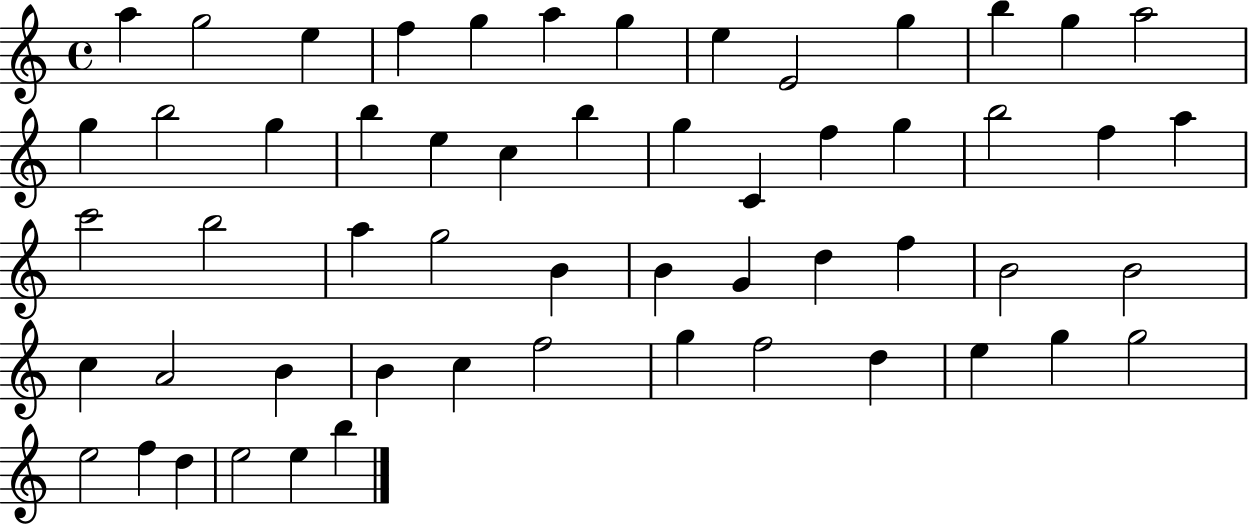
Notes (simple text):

A5/q G5/h E5/q F5/q G5/q A5/q G5/q E5/q E4/h G5/q B5/q G5/q A5/h G5/q B5/h G5/q B5/q E5/q C5/q B5/q G5/q C4/q F5/q G5/q B5/h F5/q A5/q C6/h B5/h A5/q G5/h B4/q B4/q G4/q D5/q F5/q B4/h B4/h C5/q A4/h B4/q B4/q C5/q F5/h G5/q F5/h D5/q E5/q G5/q G5/h E5/h F5/q D5/q E5/h E5/q B5/q